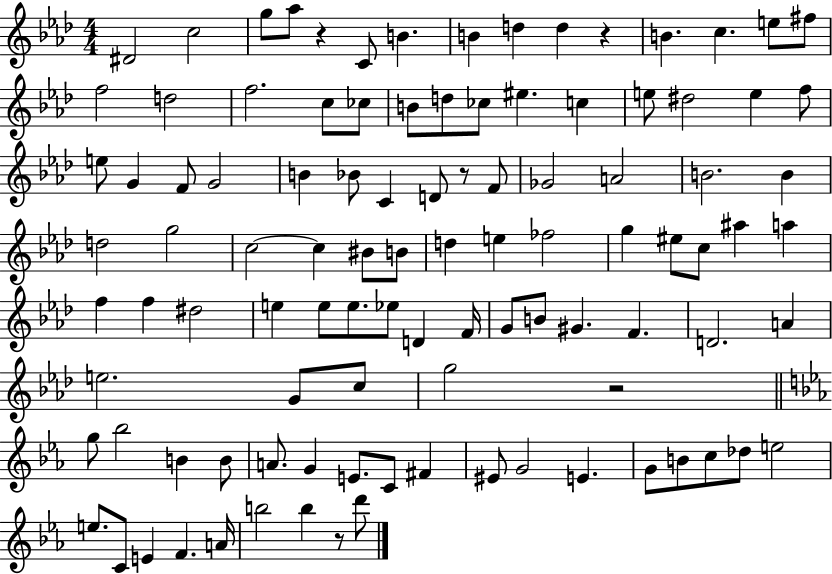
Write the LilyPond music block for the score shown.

{
  \clef treble
  \numericTimeSignature
  \time 4/4
  \key aes \major
  dis'2 c''2 | g''8 aes''8 r4 c'8 b'4. | b'4 d''4 d''4 r4 | b'4. c''4. e''8 fis''8 | \break f''2 d''2 | f''2. c''8 ces''8 | b'8 d''8 ces''8 eis''4. c''4 | e''8 dis''2 e''4 f''8 | \break e''8 g'4 f'8 g'2 | b'4 bes'8 c'4 d'8 r8 f'8 | ges'2 a'2 | b'2. b'4 | \break d''2 g''2 | c''2~ c''4 bis'8 b'8 | d''4 e''4 fes''2 | g''4 eis''8 c''8 ais''4 a''4 | \break f''4 f''4 dis''2 | e''4 e''8 e''8. ees''8 d'4 f'16 | g'8 b'8 gis'4. f'4. | d'2. a'4 | \break e''2. g'8 c''8 | g''2 r2 | \bar "||" \break \key c \minor g''8 bes''2 b'4 b'8 | a'8. g'4 e'8. c'8 fis'4 | eis'8 g'2 e'4. | g'8 b'8 c''8 des''8 e''2 | \break e''8. c'8 e'4 f'4. a'16 | b''2 b''4 r8 d'''8 | \bar "|."
}